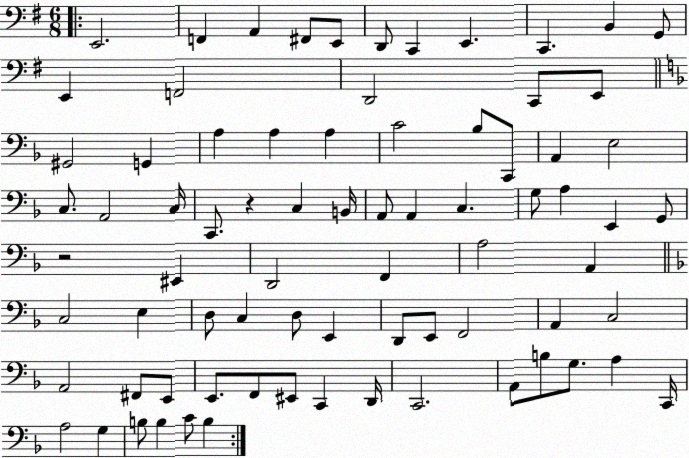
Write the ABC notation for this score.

X:1
T:
M:6/8
L:1/8
K:G clef=bass
|: E,,6 | =F,,2 A,,2 ^F,, E,, | D,, C,,2 E,,3 | C,,3 B,,2 G,, |
E,,2 =F,,4 | D,,4 C,, E,, ||
K:F clef=bass
^G,,4 =G,,2 | A,2 A,2 A,2 | C4 B, C,, | A,,2 E,4 |
C,3/2 A,,4 C,/2 | C,,3/2 z2 C,2 =B,,/2 | A,, A,,2 C,3 | G, A,2 E,,2 G,, |
z4 ^E,,2 | D,,4 F,,2 | A,4 A,,2 ||
K:Dm clef=bass
C,4 E,2 | D, C,2 D, E,,2 | D,, E,, F,,4 | A,,2 C,4 |
A,,4 ^F,, E,, | E,,3/2 F,, ^E,, C,,2 D,,/2 | C,,6 | A,, =B, G,3/2 A,2 C,,/2 |
A,4 G,2 | =B, =B,2 C =B,2 :|